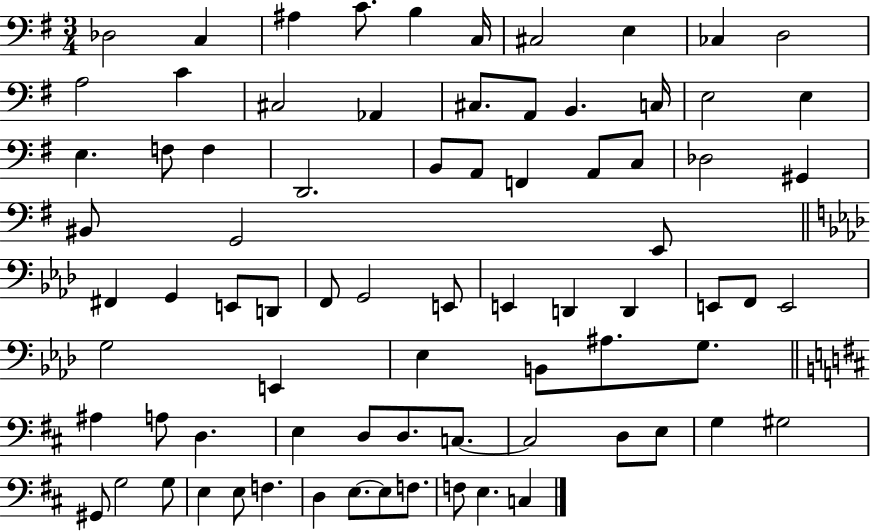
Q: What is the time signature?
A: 3/4